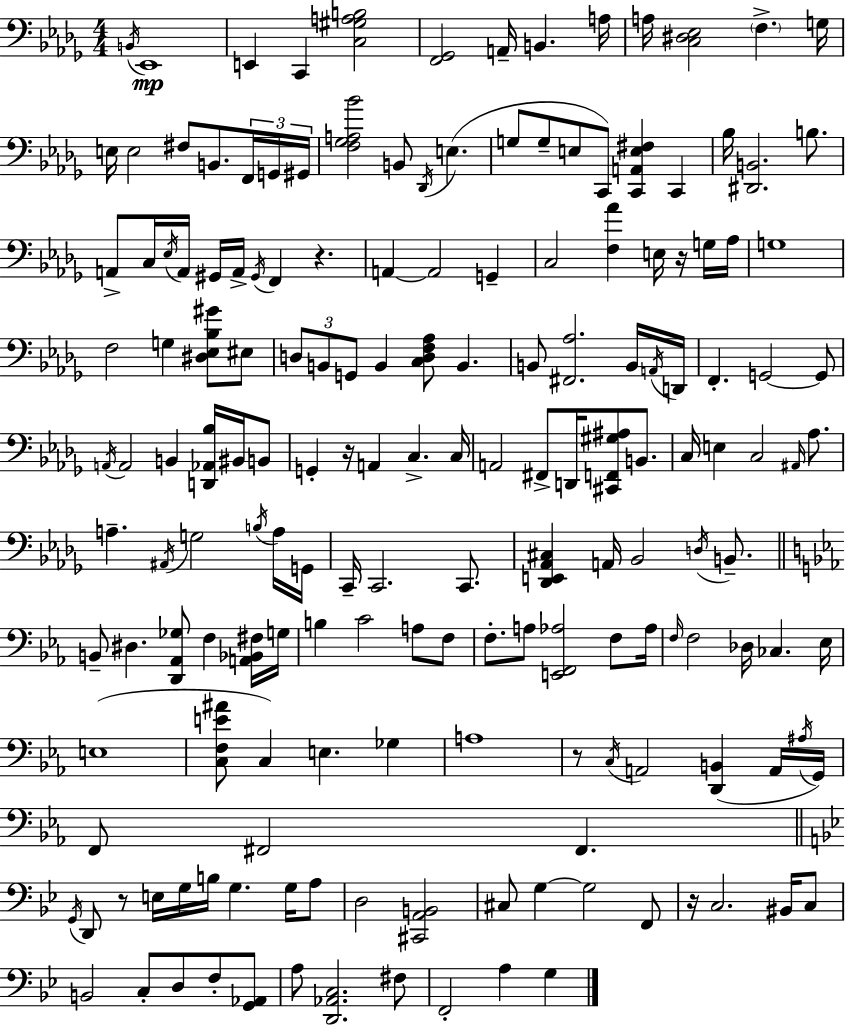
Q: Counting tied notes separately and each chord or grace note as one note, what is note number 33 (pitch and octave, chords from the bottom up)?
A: B3